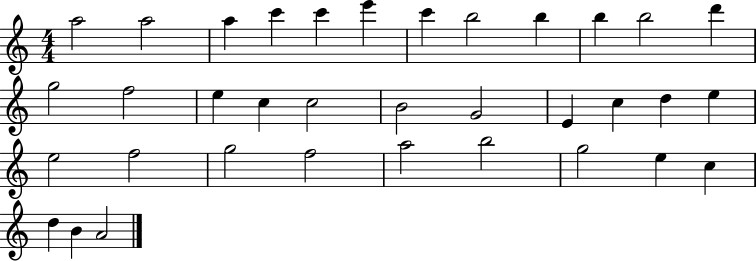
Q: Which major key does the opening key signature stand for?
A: C major